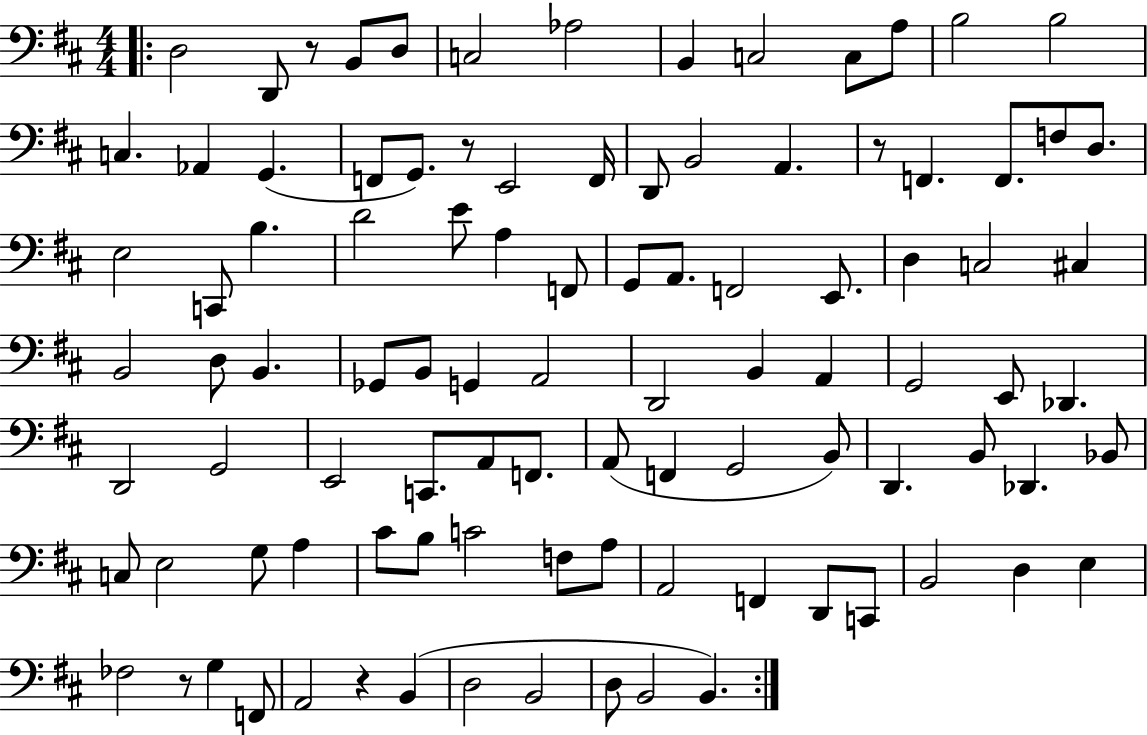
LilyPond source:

{
  \clef bass
  \numericTimeSignature
  \time 4/4
  \key d \major
  \repeat volta 2 { \bar ".|:" d2 d,8 r8 b,8 d8 | c2 aes2 | b,4 c2 c8 a8 | b2 b2 | \break c4. aes,4 g,4.( | f,8 g,8.) r8 e,2 f,16 | d,8 b,2 a,4. | r8 f,4. f,8. f8 d8. | \break e2 c,8 b4. | d'2 e'8 a4 f,8 | g,8 a,8. f,2 e,8. | d4 c2 cis4 | \break b,2 d8 b,4. | ges,8 b,8 g,4 a,2 | d,2 b,4 a,4 | g,2 e,8 des,4. | \break d,2 g,2 | e,2 c,8. a,8 f,8. | a,8( f,4 g,2 b,8) | d,4. b,8 des,4. bes,8 | \break c8 e2 g8 a4 | cis'8 b8 c'2 f8 a8 | a,2 f,4 d,8 c,8 | b,2 d4 e4 | \break fes2 r8 g4 f,8 | a,2 r4 b,4( | d2 b,2 | d8 b,2 b,4.) | \break }
}